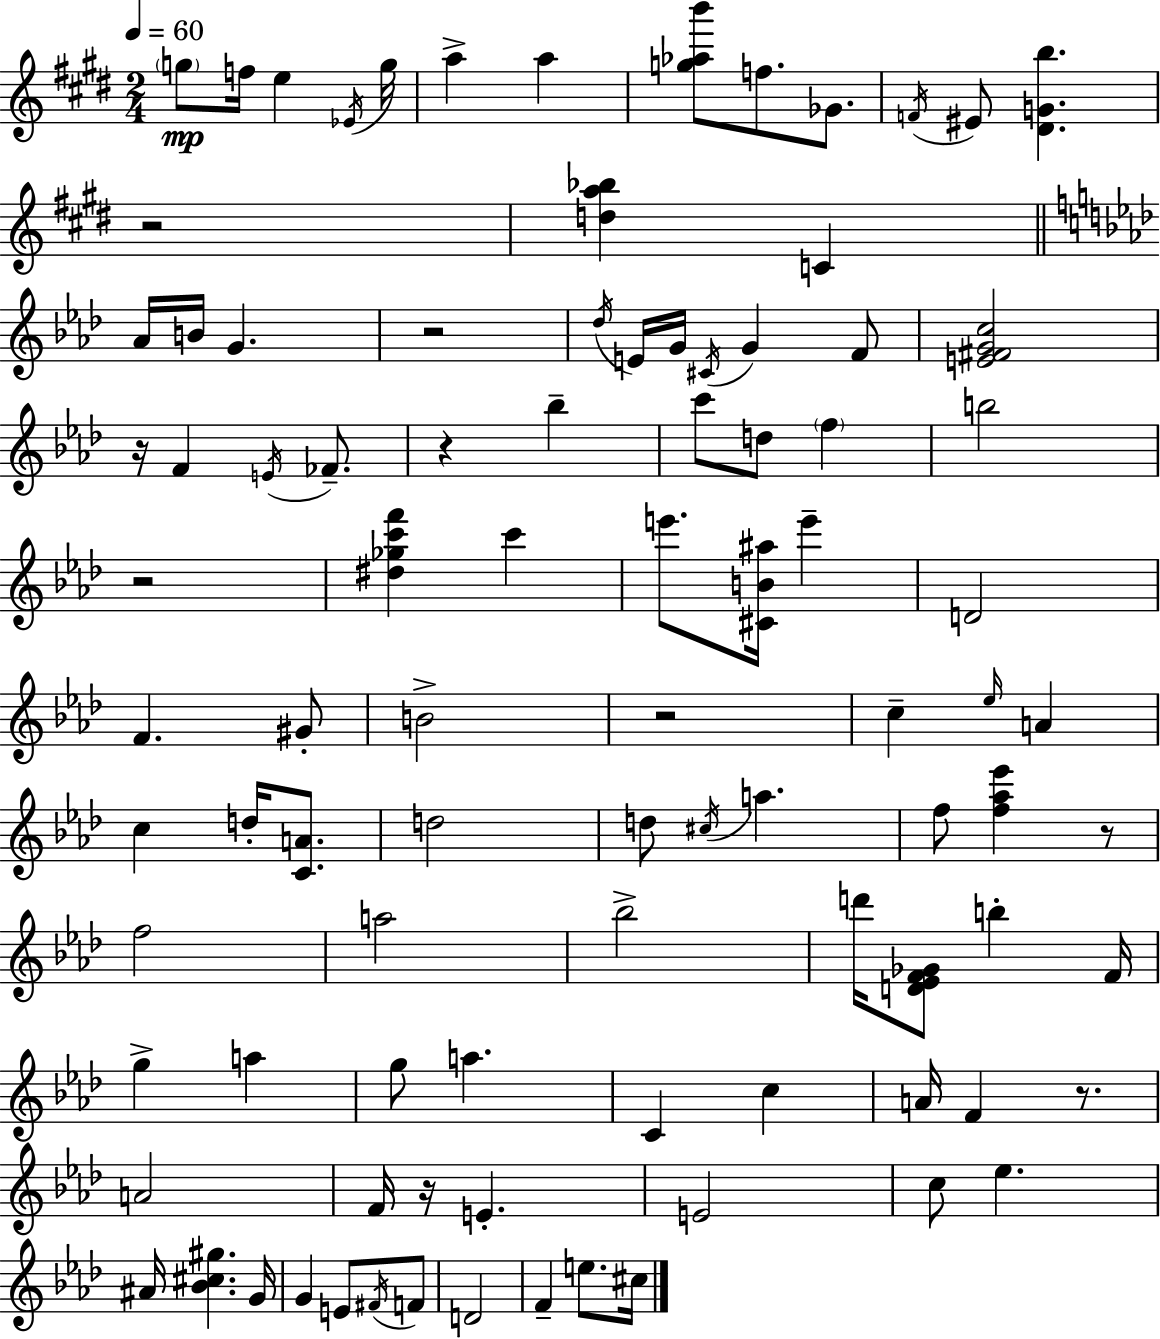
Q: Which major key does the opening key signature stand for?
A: E major